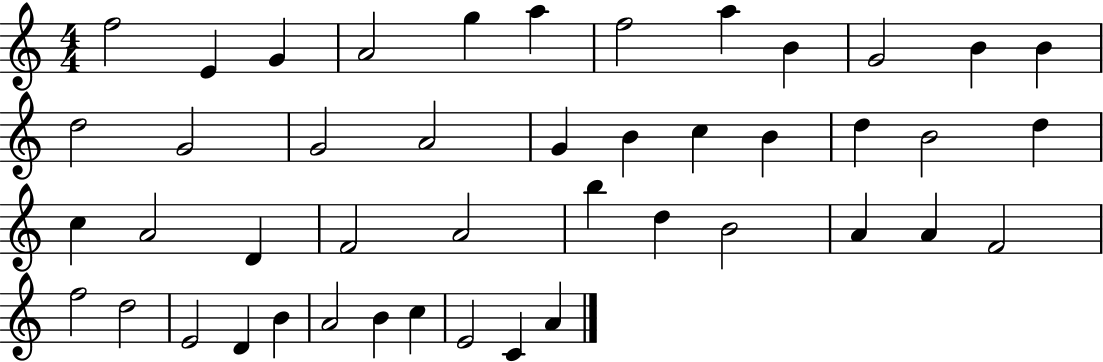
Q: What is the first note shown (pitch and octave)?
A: F5